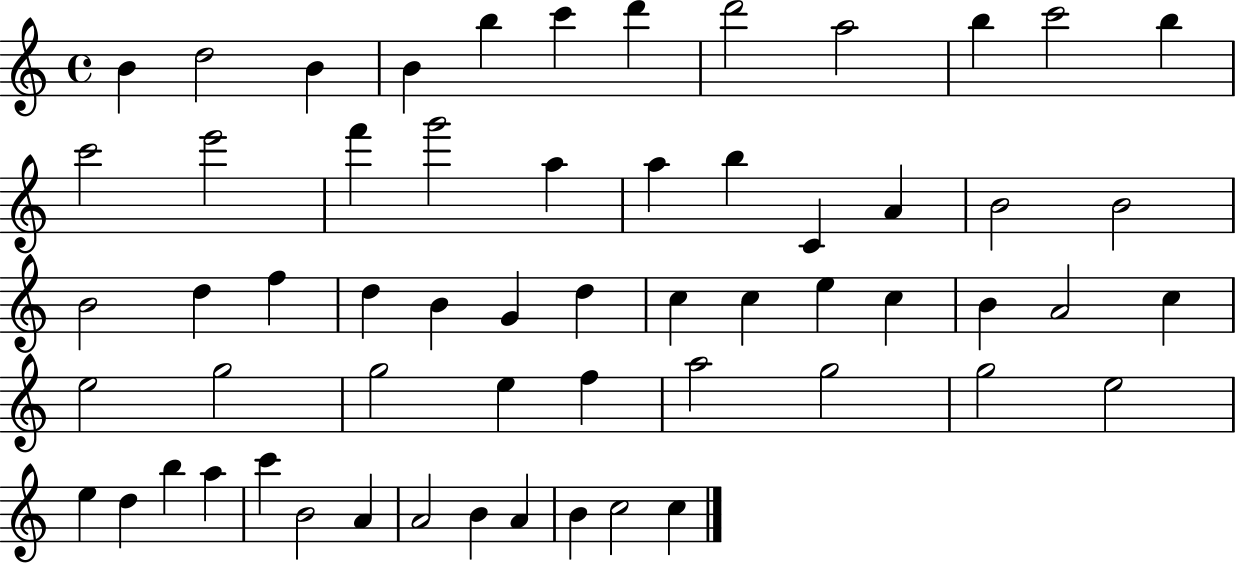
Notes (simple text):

B4/q D5/h B4/q B4/q B5/q C6/q D6/q D6/h A5/h B5/q C6/h B5/q C6/h E6/h F6/q G6/h A5/q A5/q B5/q C4/q A4/q B4/h B4/h B4/h D5/q F5/q D5/q B4/q G4/q D5/q C5/q C5/q E5/q C5/q B4/q A4/h C5/q E5/h G5/h G5/h E5/q F5/q A5/h G5/h G5/h E5/h E5/q D5/q B5/q A5/q C6/q B4/h A4/q A4/h B4/q A4/q B4/q C5/h C5/q